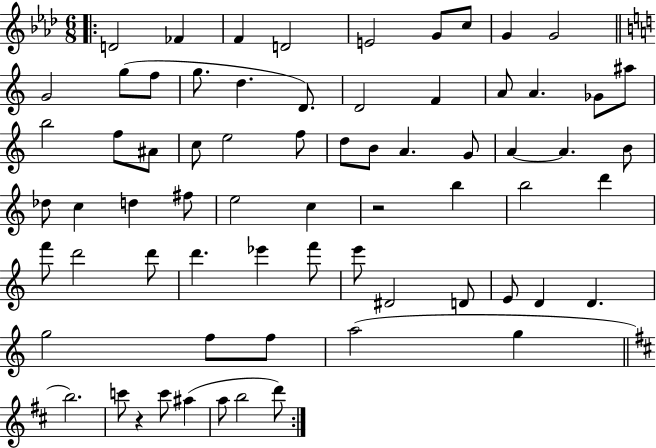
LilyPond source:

{
  \clef treble
  \numericTimeSignature
  \time 6/8
  \key aes \major
  \repeat volta 2 { \bar ".|:" d'2 fes'4 | f'4 d'2 | e'2 g'8 c''8 | g'4 g'2 | \break \bar "||" \break \key c \major g'2 g''8( f''8 | g''8. d''4. d'8.) | d'2 f'4 | a'8 a'4. ges'8 ais''8 | \break b''2 f''8 ais'8 | c''8 e''2 f''8 | d''8 b'8 a'4. g'8 | a'4~ a'4. b'8 | \break des''8 c''4 d''4 fis''8 | e''2 c''4 | r2 b''4 | b''2 d'''4 | \break f'''8 d'''2 d'''8 | d'''4. ees'''4 f'''8 | e'''8 dis'2 d'8 | e'8 d'4 d'4. | \break g''2 f''8 f''8 | a''2( g''4 | \bar "||" \break \key d \major b''2.) | c'''8 r4 c'''8 ais''4( | a''8 b''2 d'''8) | }
}